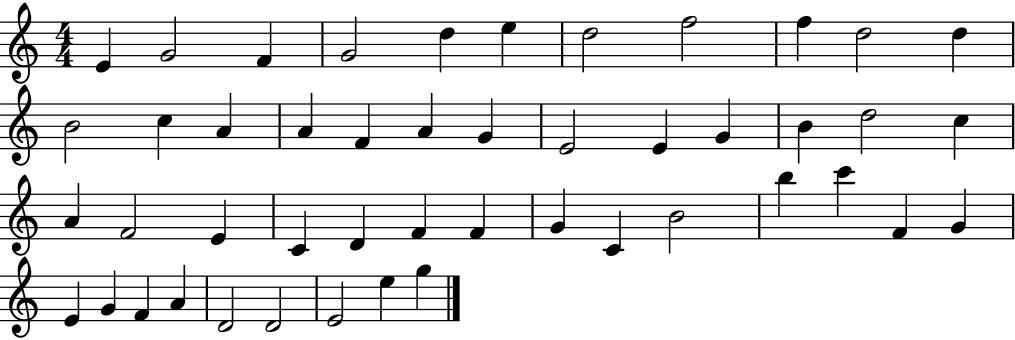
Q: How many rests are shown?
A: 0